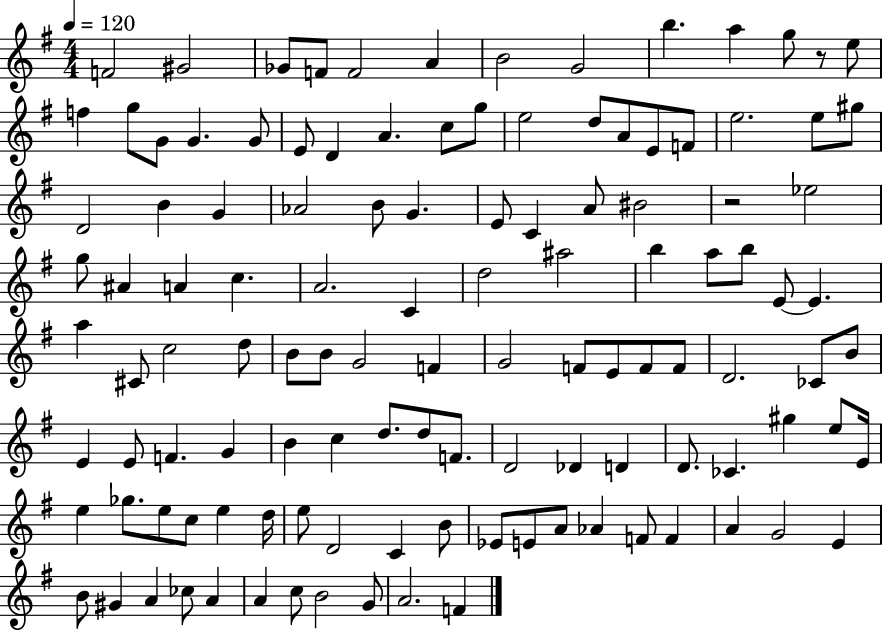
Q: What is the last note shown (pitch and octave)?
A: F4